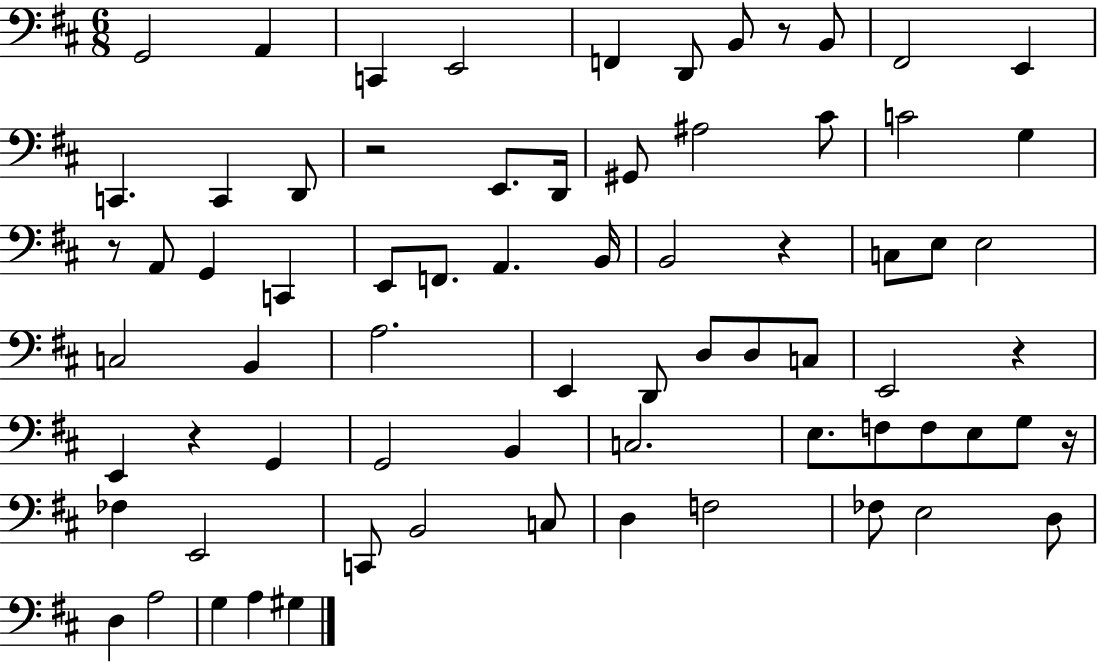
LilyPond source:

{
  \clef bass
  \numericTimeSignature
  \time 6/8
  \key d \major
  g,2 a,4 | c,4 e,2 | f,4 d,8 b,8 r8 b,8 | fis,2 e,4 | \break c,4. c,4 d,8 | r2 e,8. d,16 | gis,8 ais2 cis'8 | c'2 g4 | \break r8 a,8 g,4 c,4 | e,8 f,8. a,4. b,16 | b,2 r4 | c8 e8 e2 | \break c2 b,4 | a2. | e,4 d,8 d8 d8 c8 | e,2 r4 | \break e,4 r4 g,4 | g,2 b,4 | c2. | e8. f8 f8 e8 g8 r16 | \break fes4 e,2 | c,8 b,2 c8 | d4 f2 | fes8 e2 d8 | \break d4 a2 | g4 a4 gis4 | \bar "|."
}